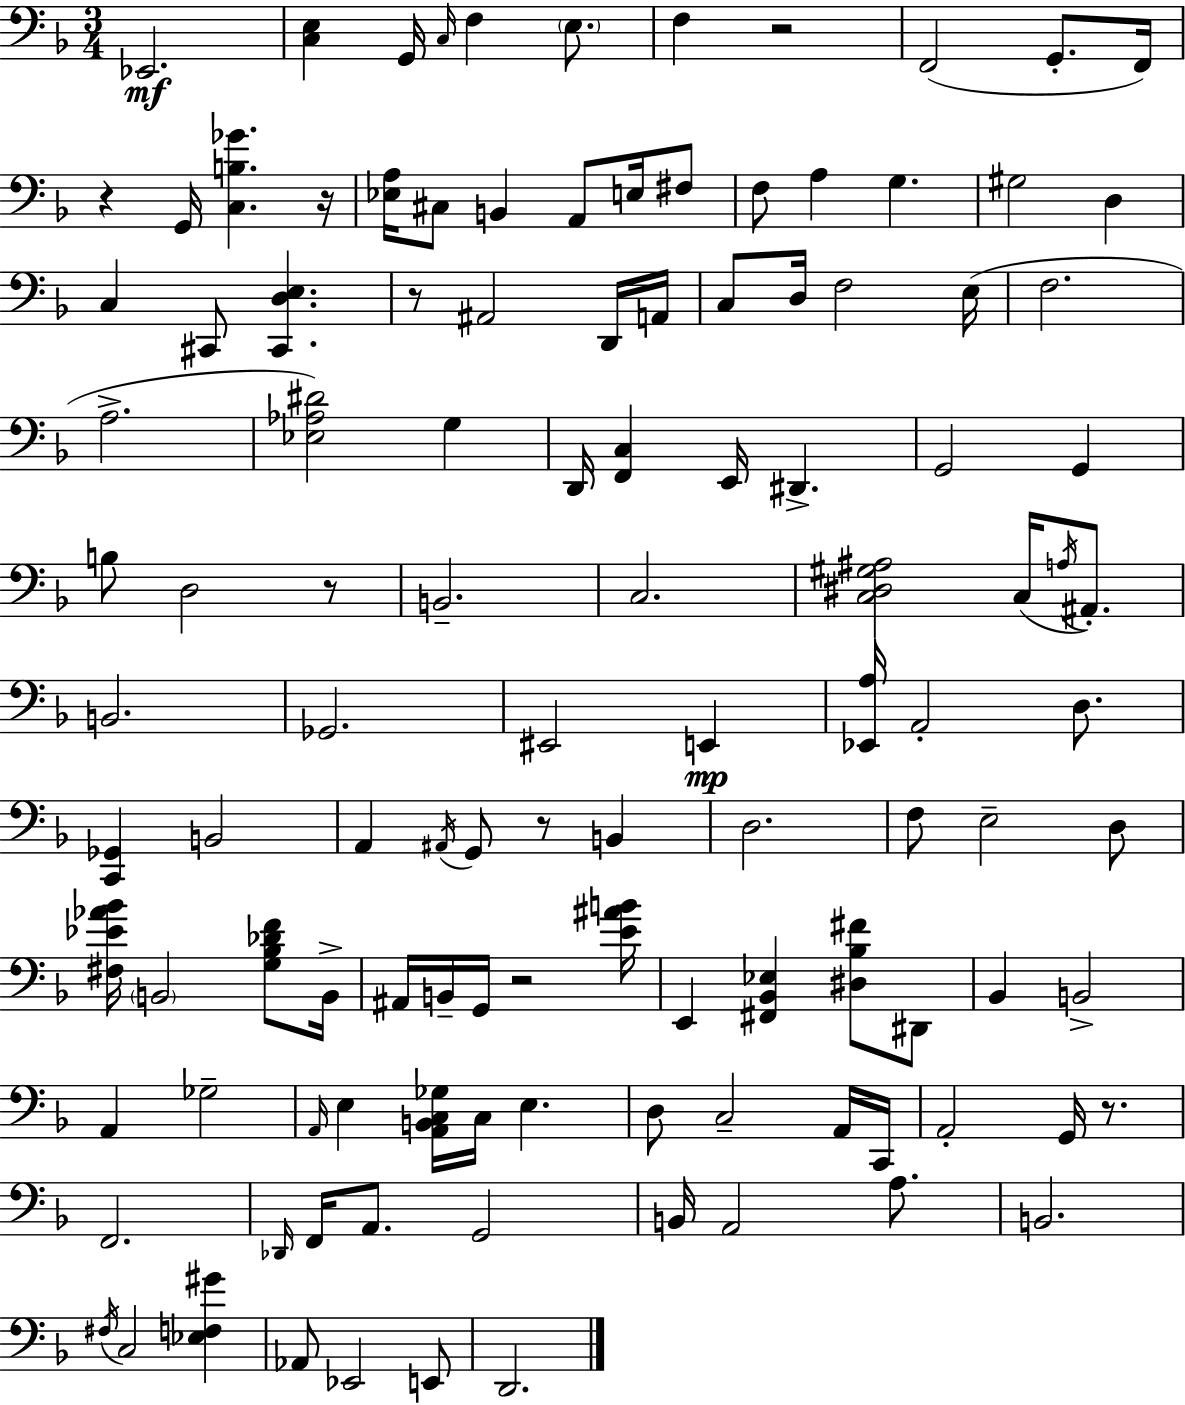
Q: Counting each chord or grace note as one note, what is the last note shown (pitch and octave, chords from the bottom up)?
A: D2